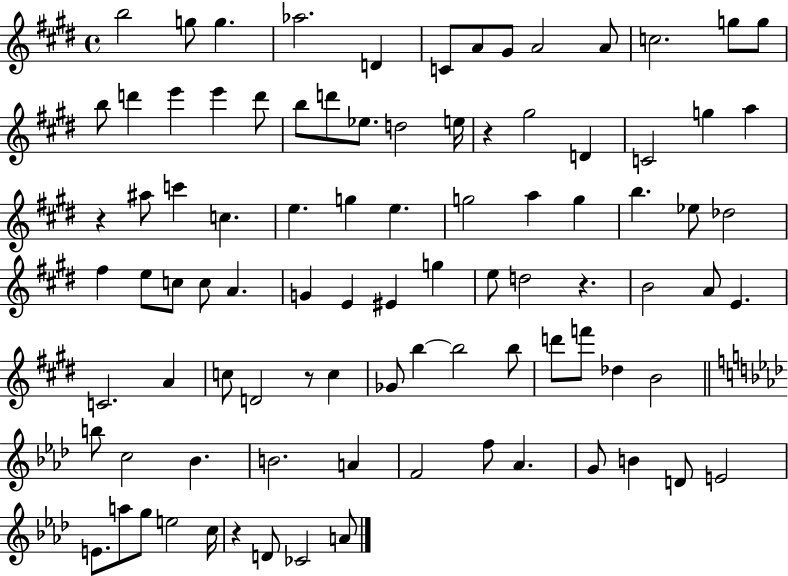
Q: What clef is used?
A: treble